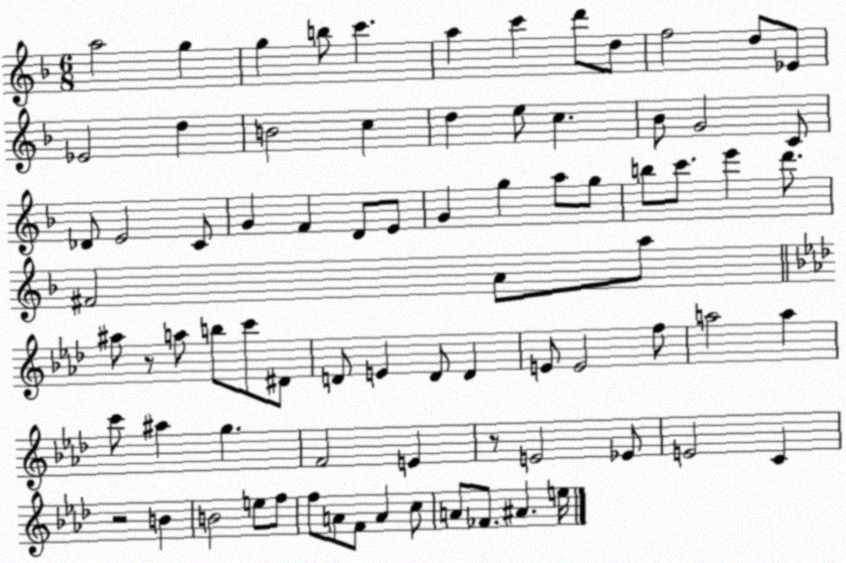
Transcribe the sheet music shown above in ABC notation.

X:1
T:
M:6/8
L:1/8
K:F
a4 g2 | g2 =b c'3 | a2 c'2 d' d | f4 d _E |
_E4 d2 | =B4 c2 | d2 e c3 | B G4 C |
_D E4 C | G2 F2 D E | G2 g2 a g | =b c'3/2 e'2 d'3/2 |
^F4 A a ||
K:Ab
^a z =a =b c' ^D | =D =E2 =D =D2 | =E =E4 f | =a4 =a2 |
c' ^a2 g3 | F4 =E2 | z =E4 _E | =E4 C2 |
z4 =B2 | =B4 =e f | f =A F =A2 c | =A _F3/2 ^A3 =e/2 |]